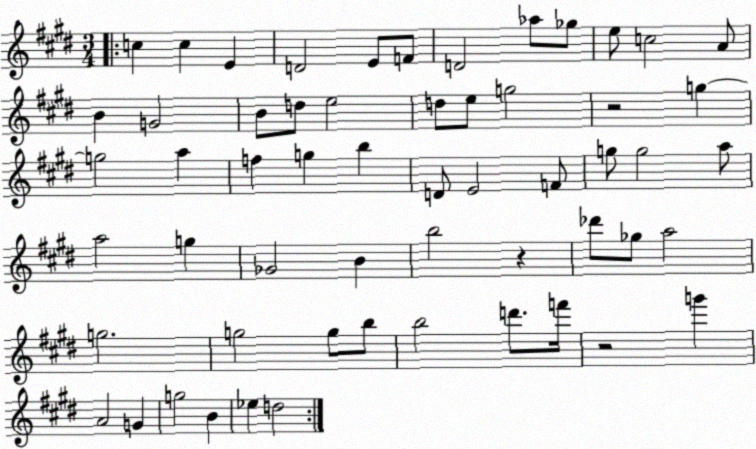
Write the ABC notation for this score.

X:1
T:
M:3/4
L:1/8
K:E
|: =c2 =c2 E2 | =D4 E =F | =D4 _a _g | e =c4 A |
B2 =G4 | B =d e4 | =d e =g4 | z4 =g2- |
=g4 a2 | =f2 =g2 b2 | =D E4 =F | =g =g4 a |
a4 =g2 | _G4 B2 | b4 z2 | _d' _g a4 |
=g6 | =g4 =g b | b4 =d'3/2 =f'/2 | z4 =g'2 |
A4 =G2 | =g4 B2 | _e2 =d4 :|